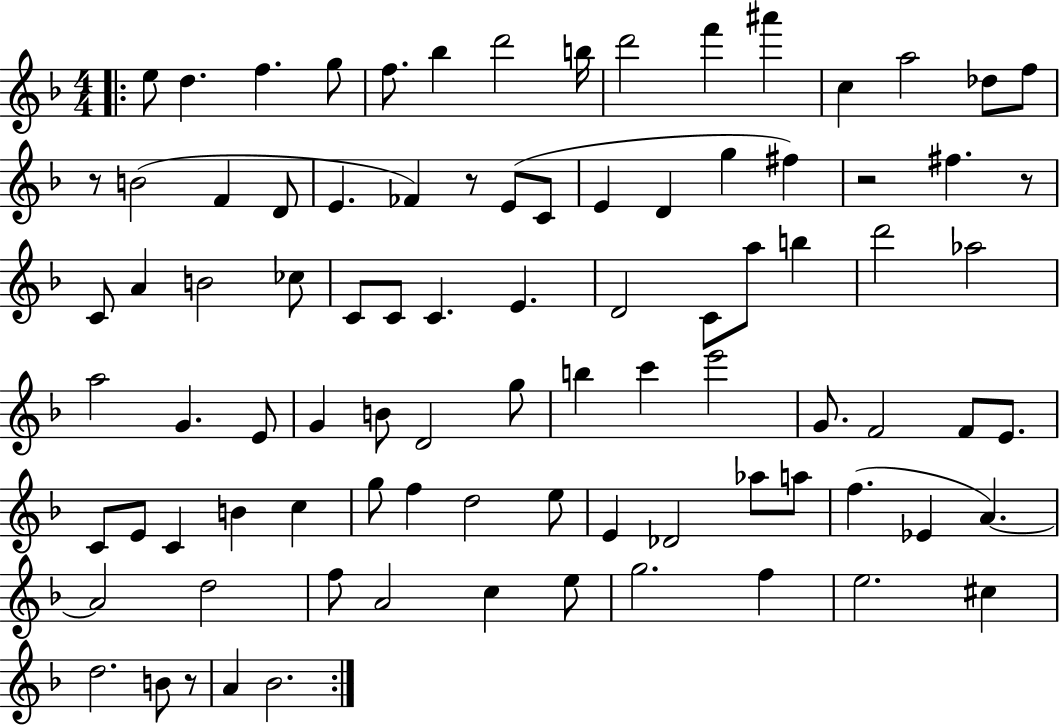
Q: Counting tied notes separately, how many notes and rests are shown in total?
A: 90